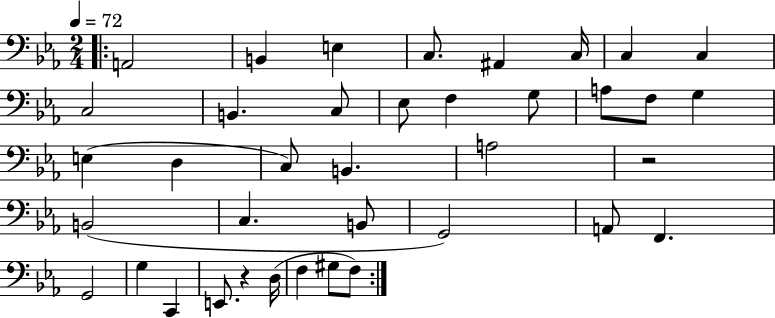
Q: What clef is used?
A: bass